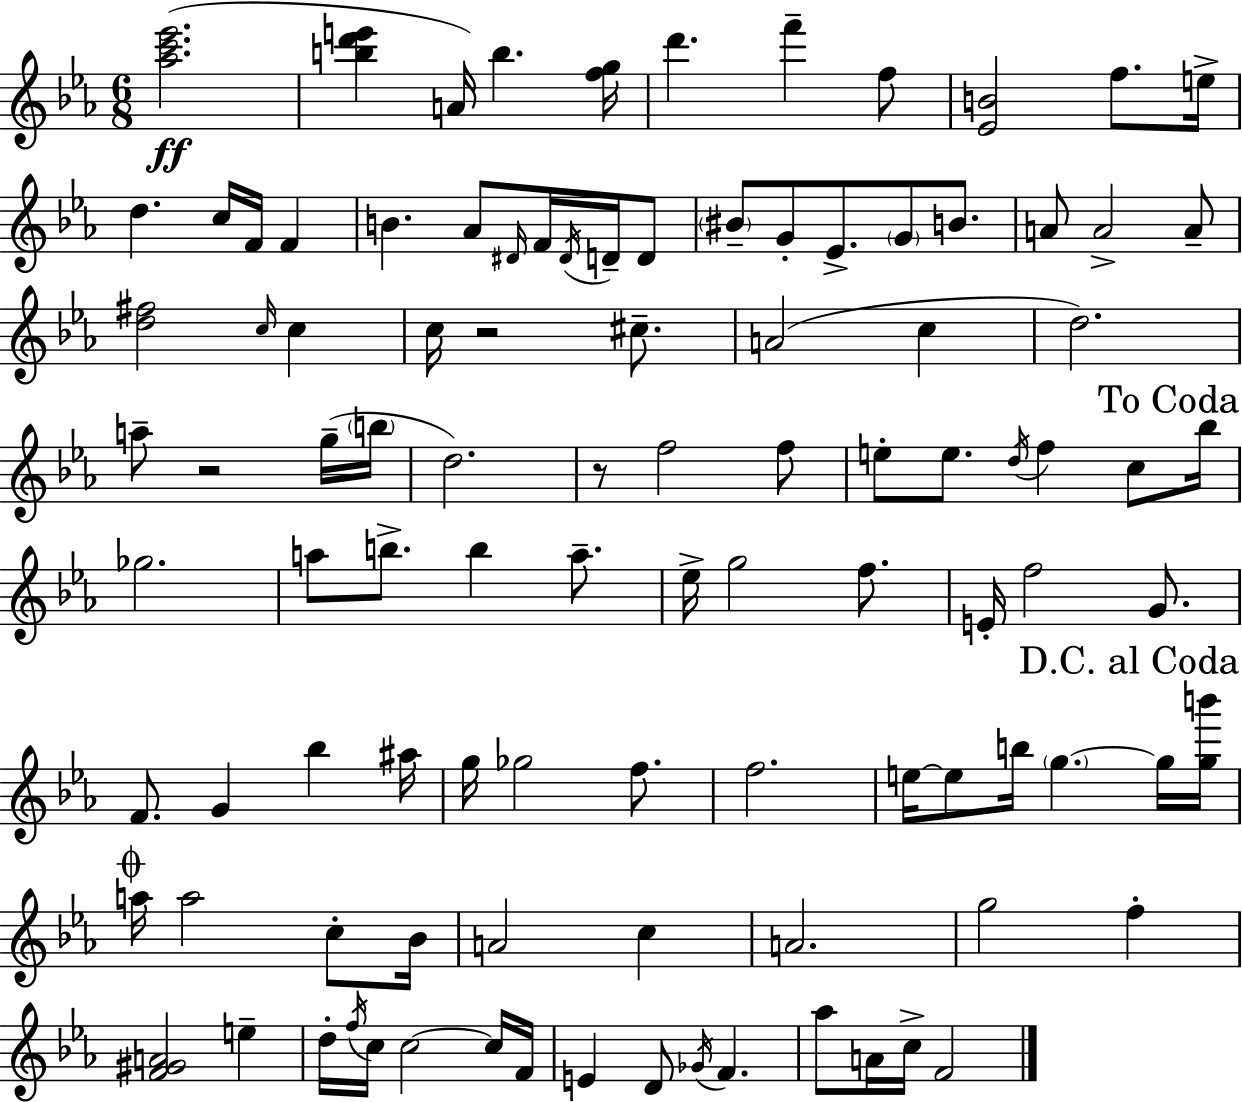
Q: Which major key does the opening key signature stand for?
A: Eb major